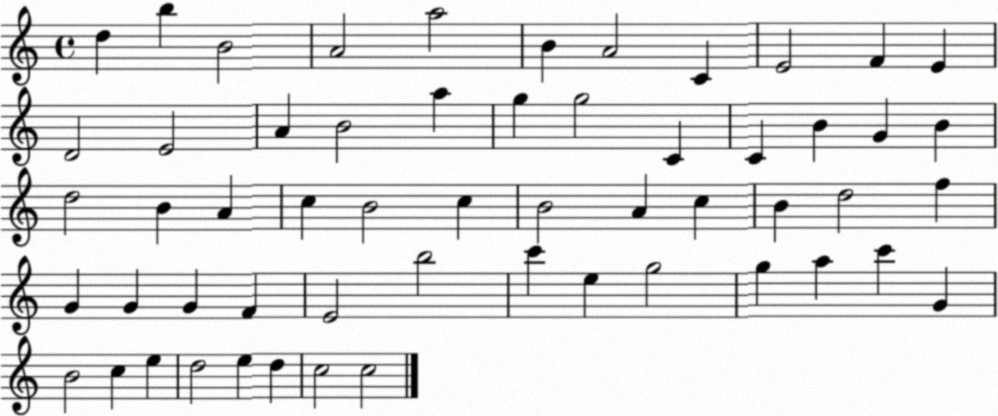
X:1
T:
M:C
L:1/8
K:C
d2 b2 B4 | A4 a4 | B2 A4 C2 | E4 F2 E2 |
D4 E4 | A2 B4 a2 | g2 g4 C2 | C2 B2 G2 B2 |
d4 B2 A2 | c2 B4 c2 | B4 A2 c2 | B2 d4 f2 |
G2 G2 G2 F2 | E4 b4 | c'2 e2 g4 | g2 a2 c'2 G2 |
B4 c2 e2 | d4 e2 d2 | c4 c4 |]